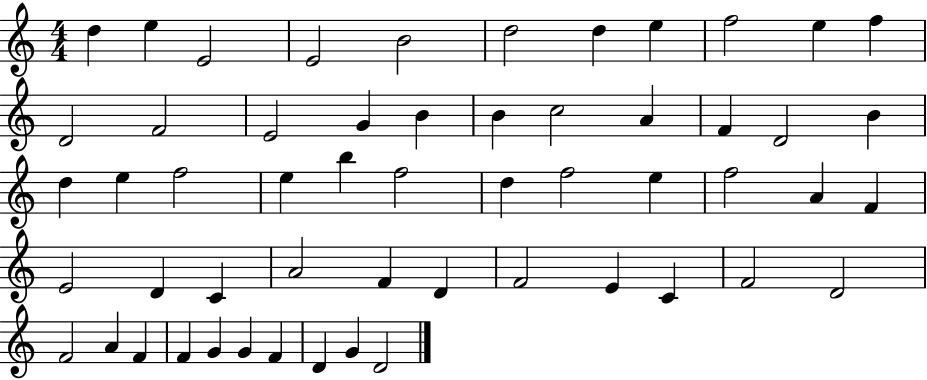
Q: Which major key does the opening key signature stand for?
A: C major